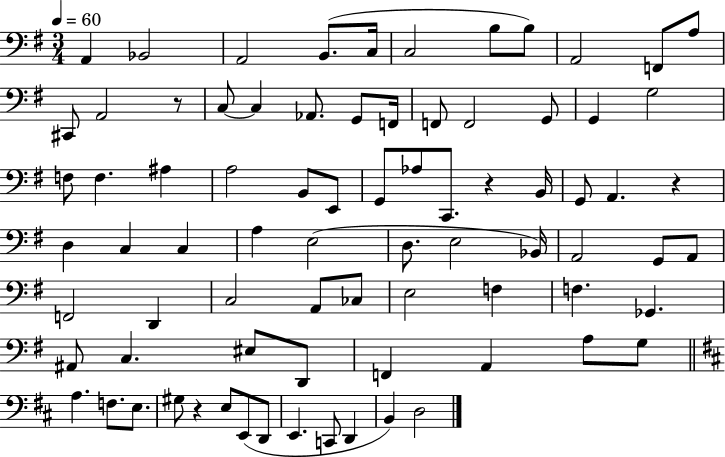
{
  \clef bass
  \numericTimeSignature
  \time 3/4
  \key g \major
  \tempo 4 = 60
  a,4 bes,2 | a,2 b,8.( c16 | c2 b8 b8) | a,2 f,8 a8 | \break cis,8 a,2 r8 | c8~ c4 aes,8. g,8 f,16 | f,8 f,2 g,8 | g,4 g2 | \break f8 f4. ais4 | a2 b,8 e,8 | g,8 aes8 c,8. r4 b,16 | g,8 a,4. r4 | \break d4 c4 c4 | a4 e2( | d8. e2 bes,16) | a,2 g,8 a,8 | \break f,2 d,4 | c2 a,8 ces8 | e2 f4 | f4. ges,4. | \break ais,8 c4. eis8 d,8 | f,4 a,4 a8 g8 | \bar "||" \break \key d \major a4. f8. e8. | gis8 r4 e8 e,8( d,8 | e,4. c,8 d,4 | b,4) d2 | \break \bar "|."
}